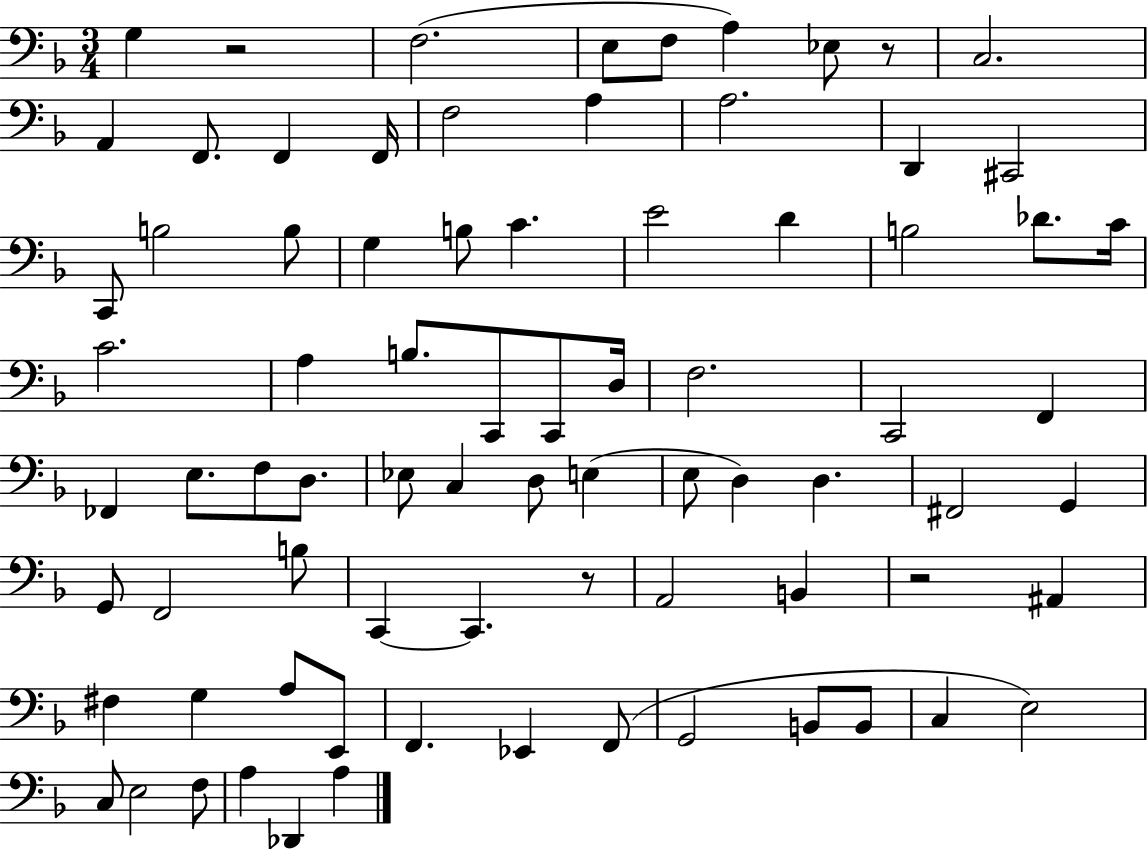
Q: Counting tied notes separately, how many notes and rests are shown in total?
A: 79